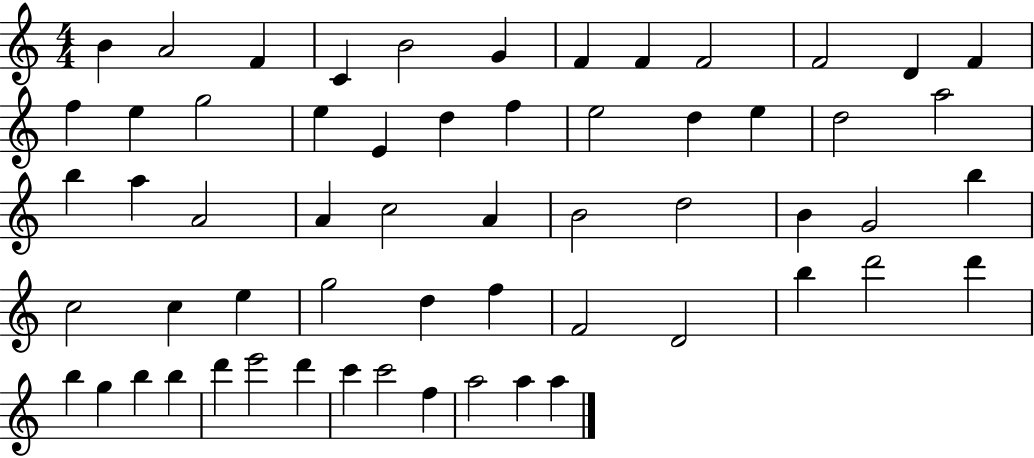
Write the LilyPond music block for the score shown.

{
  \clef treble
  \numericTimeSignature
  \time 4/4
  \key c \major
  b'4 a'2 f'4 | c'4 b'2 g'4 | f'4 f'4 f'2 | f'2 d'4 f'4 | \break f''4 e''4 g''2 | e''4 e'4 d''4 f''4 | e''2 d''4 e''4 | d''2 a''2 | \break b''4 a''4 a'2 | a'4 c''2 a'4 | b'2 d''2 | b'4 g'2 b''4 | \break c''2 c''4 e''4 | g''2 d''4 f''4 | f'2 d'2 | b''4 d'''2 d'''4 | \break b''4 g''4 b''4 b''4 | d'''4 e'''2 d'''4 | c'''4 c'''2 f''4 | a''2 a''4 a''4 | \break \bar "|."
}